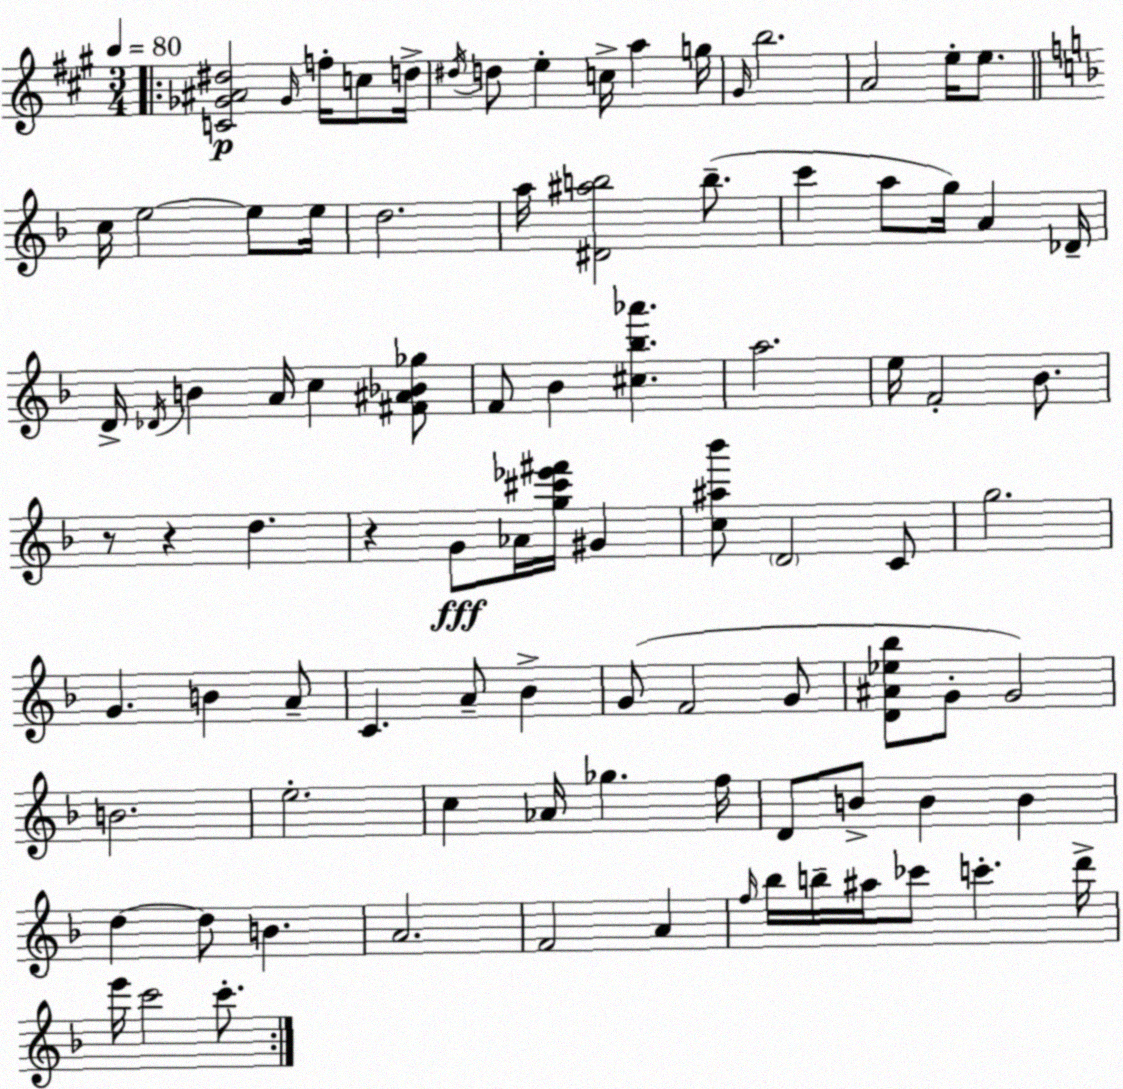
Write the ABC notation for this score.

X:1
T:
M:3/4
L:1/8
Q:1/4=80
K:A
|: !p![=C_G^A^d]4 {_G/2} .=f/2 =c !accent!=d/2 | {/^d/2} =d .e2 !accent!=c/2 a2 =g/2 | {G/2} b6 | A4 .e/2 e3/2 ||
K:Dm
c/2 e4- e e/2 | d6 | a/2 [^D^a=b]4 (!tenuto!=b3/2 | c'2 a g/2) A2 !tenuto!_D/2 |
!accent!D/2 {/_D/2} =B2 A/2 c2 [^F^A_B_g] | F B2 [^cb_a']3 | a6 | e/2 .F4 B3/2 |
z z2 d3 | z2 !fff!G _A/2 [g^c'_e'^f']/2 ^G2 | [c^ab'] D4 C | g6 |
G3 =B2 !tenuto!A | C3 !tenuto!A !accent!B2 | (G F4 G | [D^A_eb] .G G4) |
=B6 | .e6 | c2 _A/2 _g3 f/2 | D !accent!=B =B2 =B2 |
d2- d =B3 | A6 | F4 A2 | {f/2} b/2 !tenuto!=b/2 ^a/2 _c' .=c'3 !accent!d'/2 |
e'/2 c'4 .c'3/2 :|